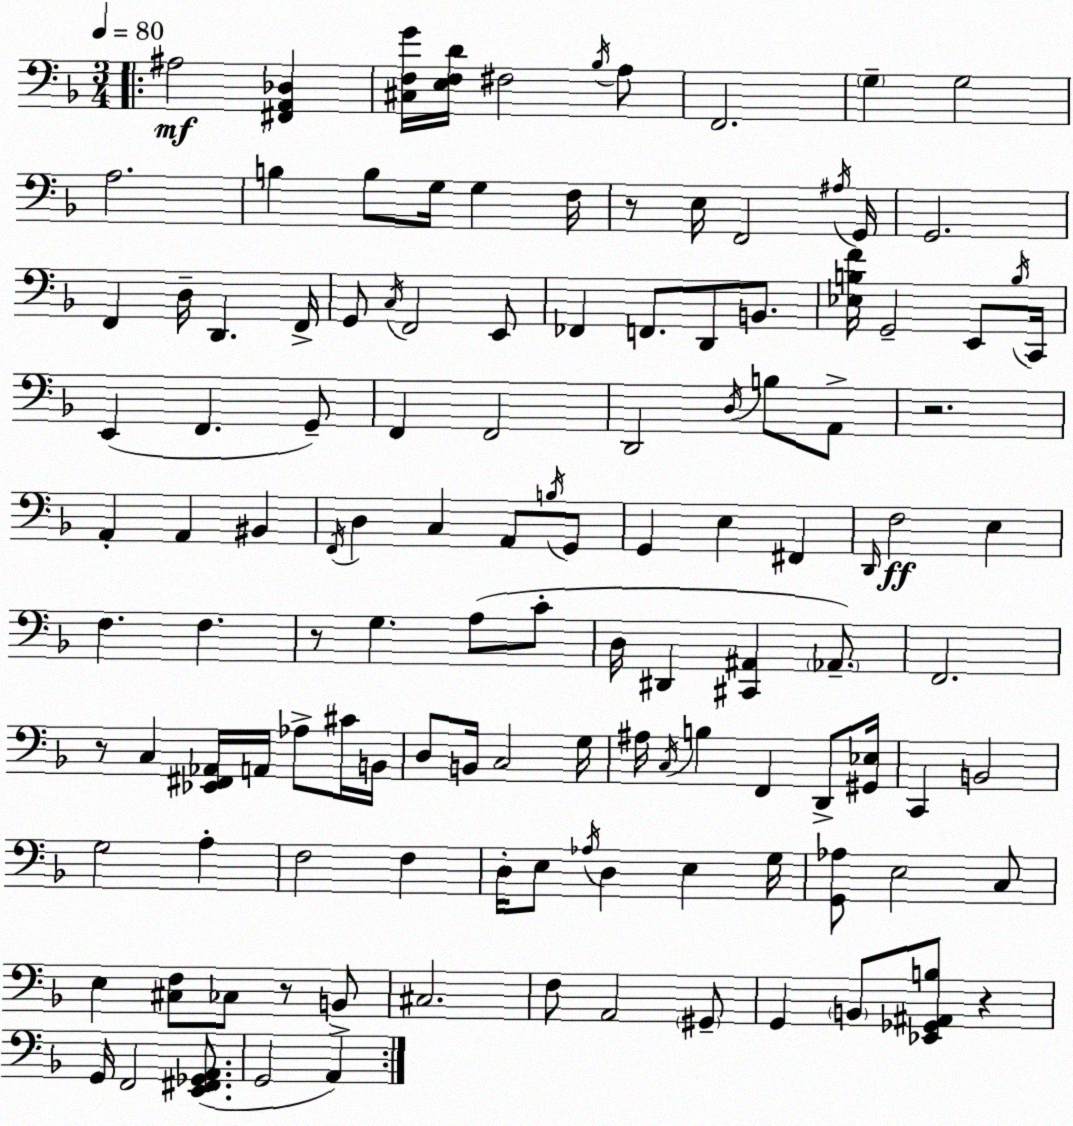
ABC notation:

X:1
T:
M:3/4
L:1/8
Q:1/4=80
K:Dm clef=bass
|: !mf!^A,4 [^F,,=A,,_D,]2 | [^C,F,G]/2 [E,F,D]/2 ^F,4 {/B,/2} A, | F,,6 | !tenuto!G,2 G,4 |
A,6 | =B,2 =B, G,/2 G,2 F,/2 | z E,/2 F,,4 {/^A,/2} G,,/2 | G,,6 |
F,,2 !tenuto!D,/2 D,,3 !accent!F,,/2 | G,, {/C,/2} F,,4 E,, | _F,,2 =F,,3/2 D,, =B,,3/2 | [_E,=B,F]/2 !tenuto!G,,4 =E,, {/=B,/2} C,,/2 |
(E,,2 F,,3 !tenuto!G,,) | F,,2 F,,4 | D,,4 {/D,/2} =B, !accent!A,, | z6 |
.A,,2 A,,2 ^B,,2 | {/F,,/2} D,2 C,2 A,, {/=B,/2} G,, | G,,2 E,2 ^F,,2 | {D,,/2} !ff!F,4 E,2 |
F,3 F,3 | z G,3 (A, .C | D,/2 ^D,,2 [^C,,^A,,]2 !tenuto!_A,,3/2) | F,,6 |
z C,2 [_E,,^F,,_A,,]/2 =A,,/2 !accent!_A, ^C/2 =B,,/2 | D, =B,,/2 C,4 G,/2 | ^A,/2 {/C,/2} =B,2 F,,2 !accent!D,, [^G,,_E,]/2 | C,,2 =B,,4 |
G,4 .A,2 | F,4 F,2 | .D,/2 E, {/_A,/2} D,2 E,2 G,/2 | [G,,_A,] E,4 C, |
E,2 [^C,F,] _C, z !accent!=B,, | ^C,6 | F, A,,4 !tenuto!^G,, | G,,2 =B,, [_E,,_G,,^A,,=B,] z2 |
G,,/2 F,,4 ([E,,^F,,_G,,A,,]3/2 | G,,4 A,,2) :|